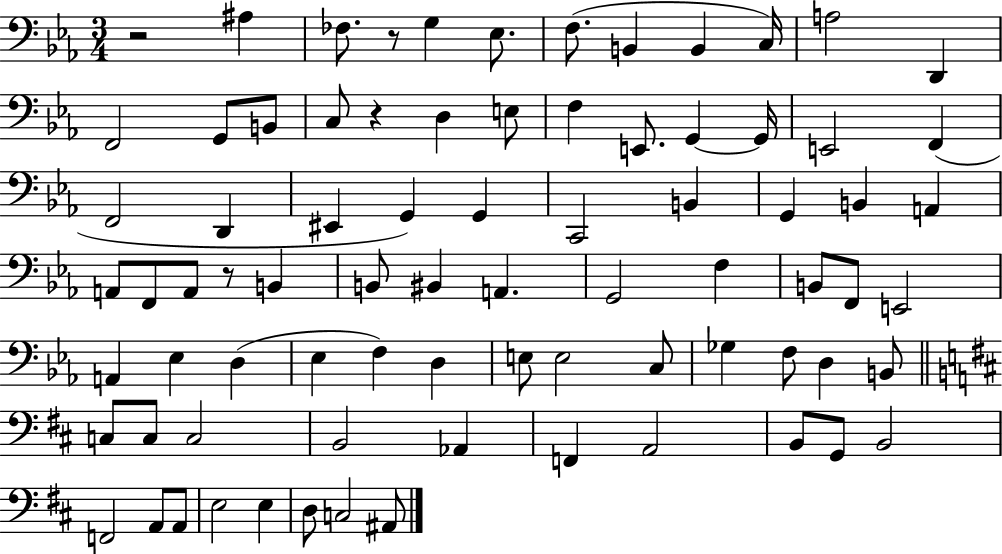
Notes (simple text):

R/h A#3/q Fb3/e. R/e G3/q Eb3/e. F3/e. B2/q B2/q C3/s A3/h D2/q F2/h G2/e B2/e C3/e R/q D3/q E3/e F3/q E2/e. G2/q G2/s E2/h F2/q F2/h D2/q E#2/q G2/q G2/q C2/h B2/q G2/q B2/q A2/q A2/e F2/e A2/e R/e B2/q B2/e B#2/q A2/q. G2/h F3/q B2/e F2/e E2/h A2/q Eb3/q D3/q Eb3/q F3/q D3/q E3/e E3/h C3/e Gb3/q F3/e D3/q B2/e C3/e C3/e C3/h B2/h Ab2/q F2/q A2/h B2/e G2/e B2/h F2/h A2/e A2/e E3/h E3/q D3/e C3/h A#2/e